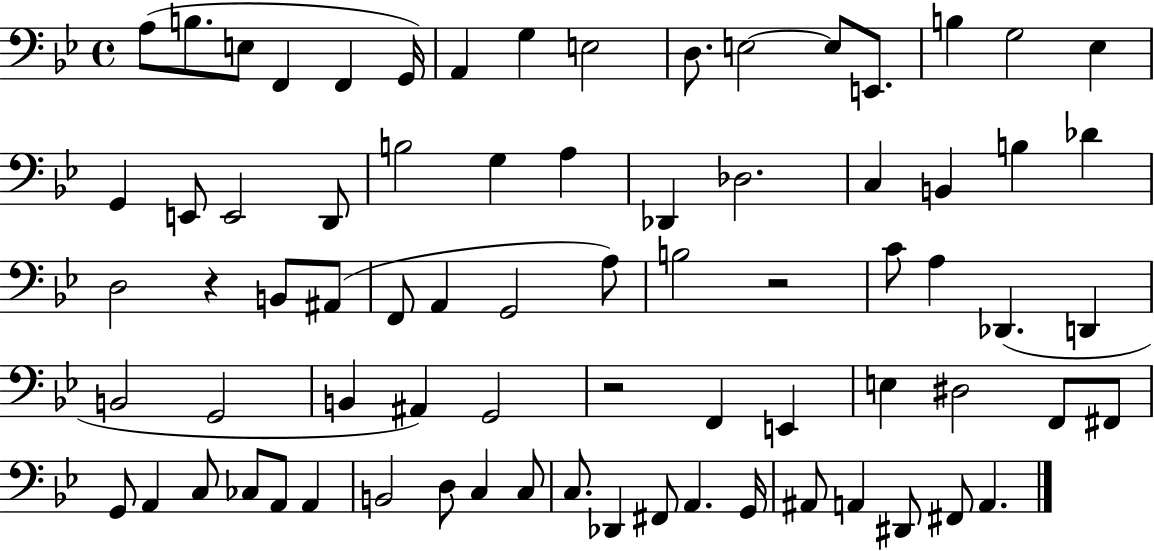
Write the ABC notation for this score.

X:1
T:
M:C
L:1/8
K:Bb clef=bass
(A, =B,3/2 =E, F,,2 F,,2 G,,/2) | A,,2 G,2 =E,4 | D,3/2 =E,4- =E, =E,,3/2 | =B,2 G,4 E,2 |
G,,2 =E,, =E,,4 D,, | =B,4 G,2 A,2 | _D,,2 _D,6 | C,2 =B,,2 =B,2 _D2 |
D,4 z2 =B,, (^A,, | F,, A,,2 G,,4 A,) | =B,4 z4 | C A,2 (_D,,3 =D,,2 |
=B,,4 G,,4 | =B,,2 ^A,,2) G,,4 | z4 F,,2 =E,,2 | =E,2 ^D,4 F,, ^F,, |
G,, A,,2 C, _C, A,, A,,2 | =B,,4 D, C,2 C, | C,3/2 _D,,2 ^F,, A,,3 G,,/2 | ^A,, =A,,2 ^D,, ^F,, =A,,3 |]